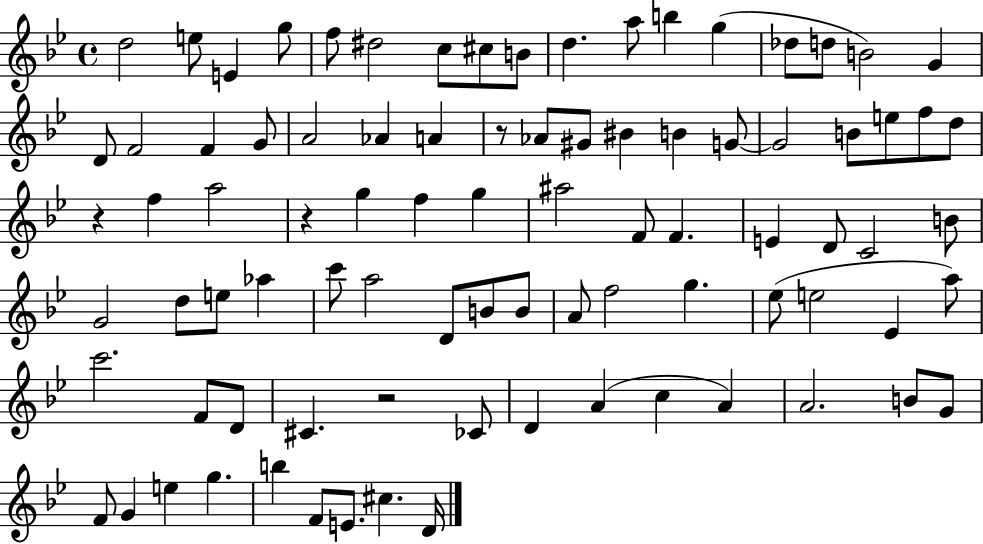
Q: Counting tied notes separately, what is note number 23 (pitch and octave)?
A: Ab4